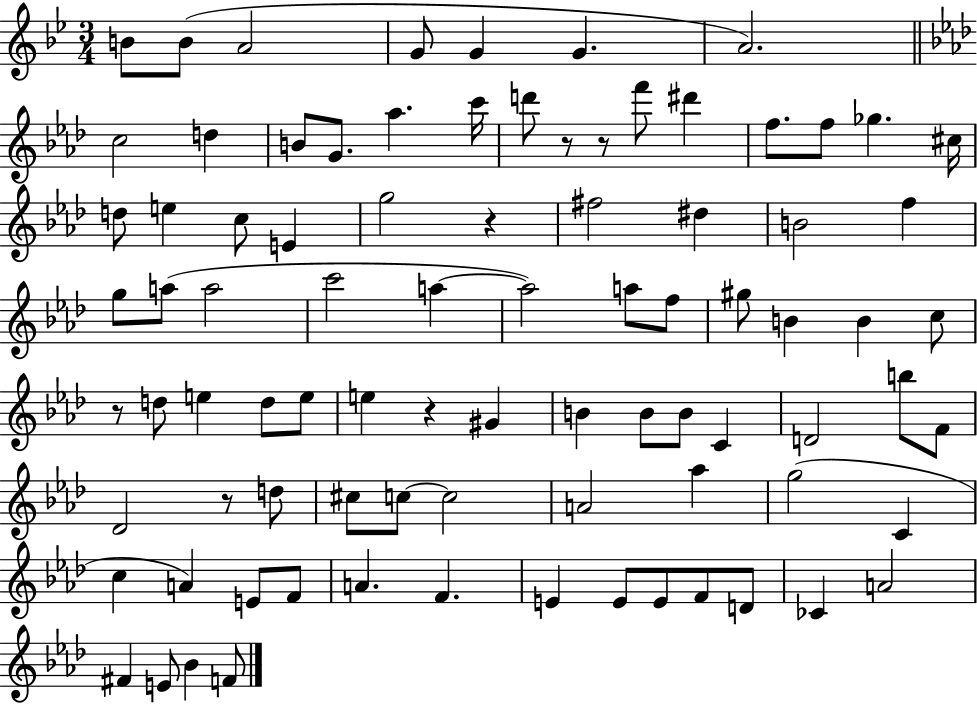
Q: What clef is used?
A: treble